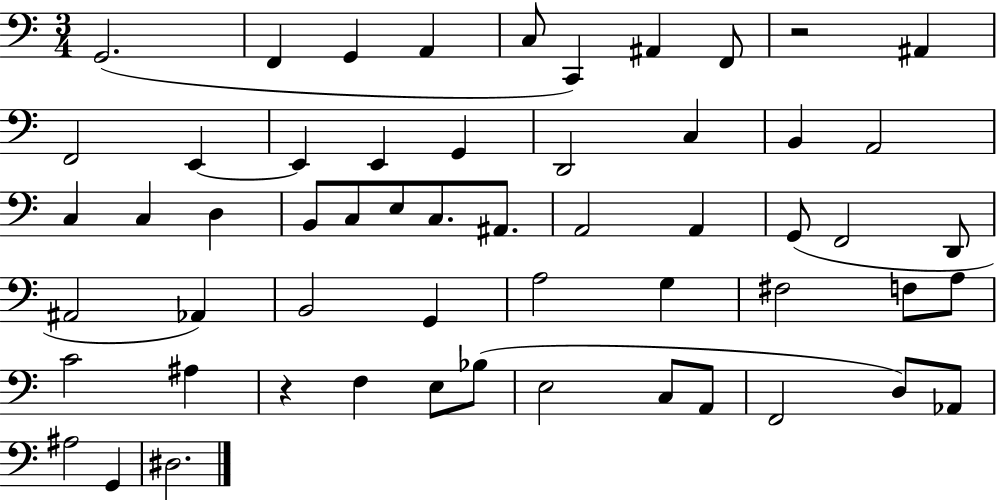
{
  \clef bass
  \numericTimeSignature
  \time 3/4
  \key c \major
  g,2.( | f,4 g,4 a,4 | c8 c,4) ais,4 f,8 | r2 ais,4 | \break f,2 e,4~ | e,4 e,4 g,4 | d,2 c4 | b,4 a,2 | \break c4 c4 d4 | b,8 c8 e8 c8. ais,8. | a,2 a,4 | g,8( f,2 d,8 | \break ais,2 aes,4) | b,2 g,4 | a2 g4 | fis2 f8 a8 | \break c'2 ais4 | r4 f4 e8 bes8( | e2 c8 a,8 | f,2 d8) aes,8 | \break ais2 g,4 | dis2. | \bar "|."
}